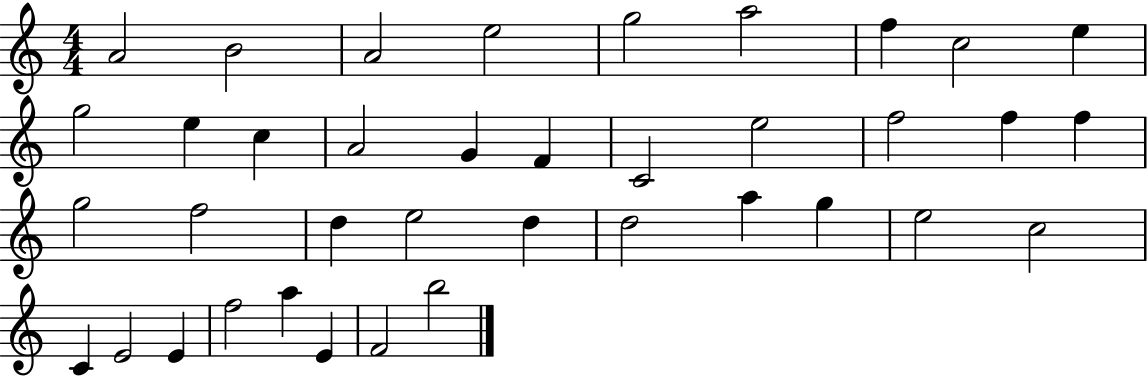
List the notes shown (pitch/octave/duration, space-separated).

A4/h B4/h A4/h E5/h G5/h A5/h F5/q C5/h E5/q G5/h E5/q C5/q A4/h G4/q F4/q C4/h E5/h F5/h F5/q F5/q G5/h F5/h D5/q E5/h D5/q D5/h A5/q G5/q E5/h C5/h C4/q E4/h E4/q F5/h A5/q E4/q F4/h B5/h